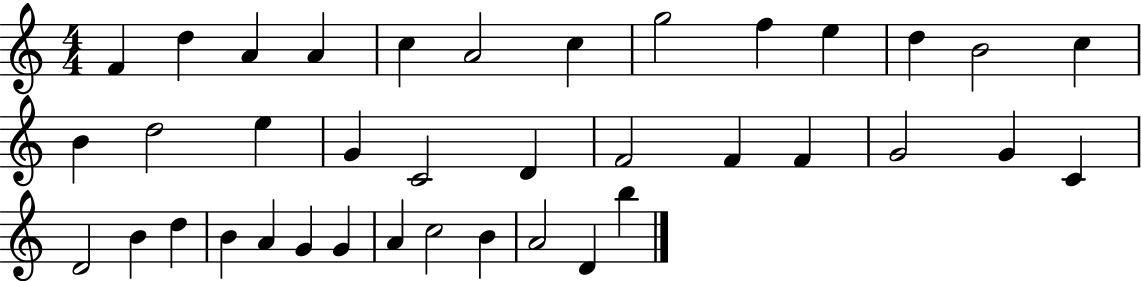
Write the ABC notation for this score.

X:1
T:
M:4/4
L:1/8
K:C
F2 d2 A2 A2 | c2 A4 c2 | g4 f2 e2 | d2 B4 c2 |
B2 d4 e2 | G2 C4 D2 | F4 F2 F2 | G4 G2 C2 |
D4 B2 d2 | B2 A2 G2 G2 | A2 c4 B2 | A4 D2 b2 |]